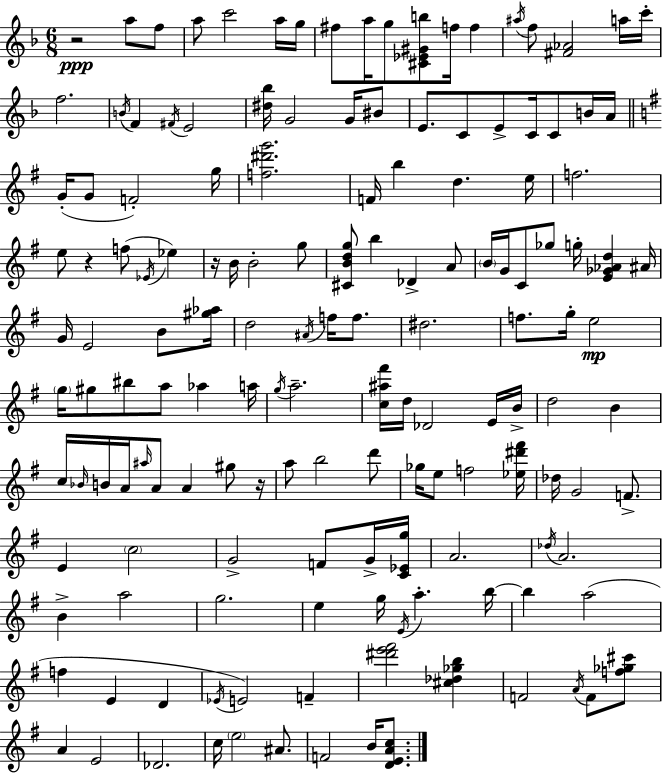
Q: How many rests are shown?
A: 4